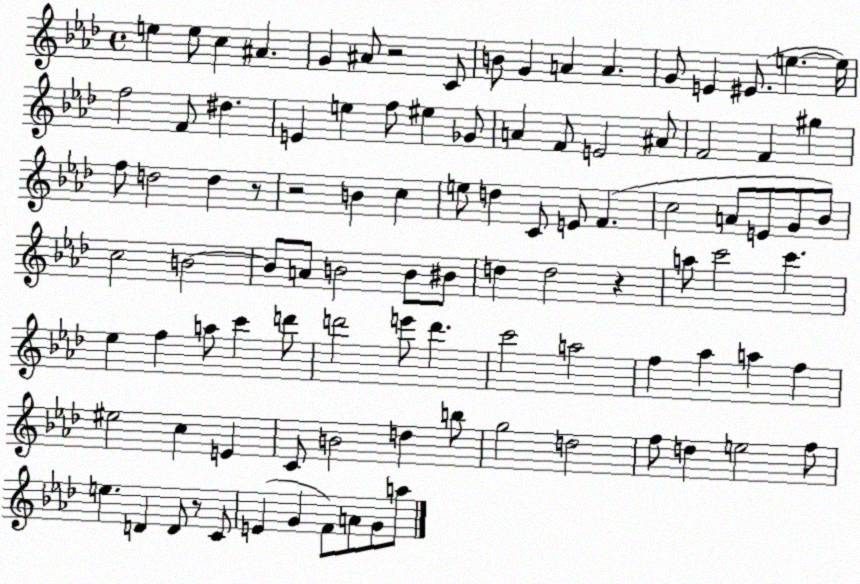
X:1
T:
M:C
L:1/8
K:Ab
=e2 =e c2 ^A3 | G2 ^A z4 C | =B G2 =A2 =A3 | G =E2 (^E3/2 =e3- =e/2) |
f4 F ^d3 | =E2 =e2 f ^e2 _G | =A2 F =E4 ^A | F4 F2 ^g2 |
f =d4 =d2 z | z4 =B2 c2 | =e =d2 C =E (F3 | c4 =A =E G B) |
c4 =B4- | =B =A =B4 =B ^B | =d2 =d4 z2 | =a c'4 c'3 |
e2 f2 =a c'2 =d' | =d'4 =e' =d'3 | c'4 =a4 | f2 a2 =a2 f2 |
^e4 c2 =E2 | C =B4 =d2 =b | g4 =d4 | f =d2 =e4 f |
=e3 =D2 =D z C | (=E2 G2 F) =A G =a |]